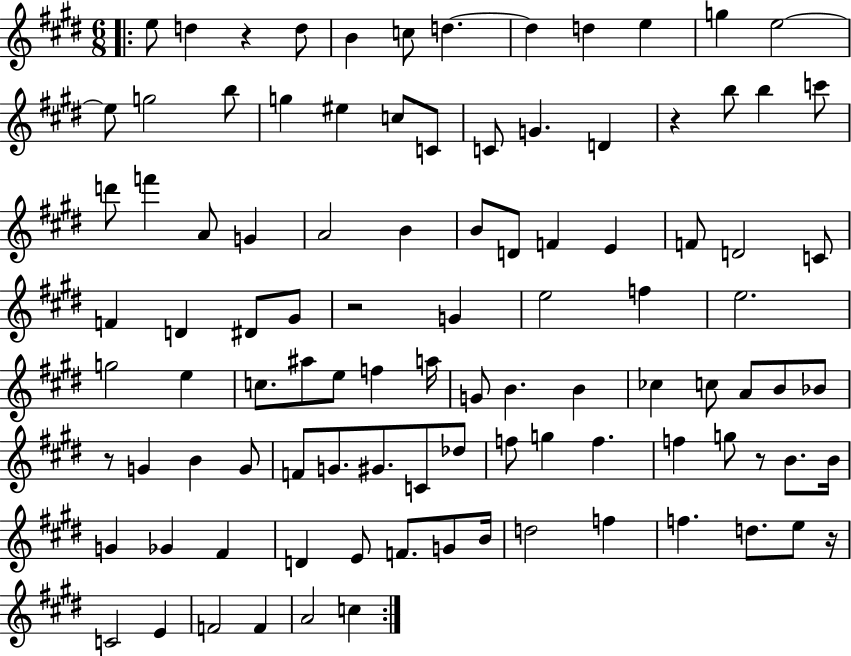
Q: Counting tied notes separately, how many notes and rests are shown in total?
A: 100